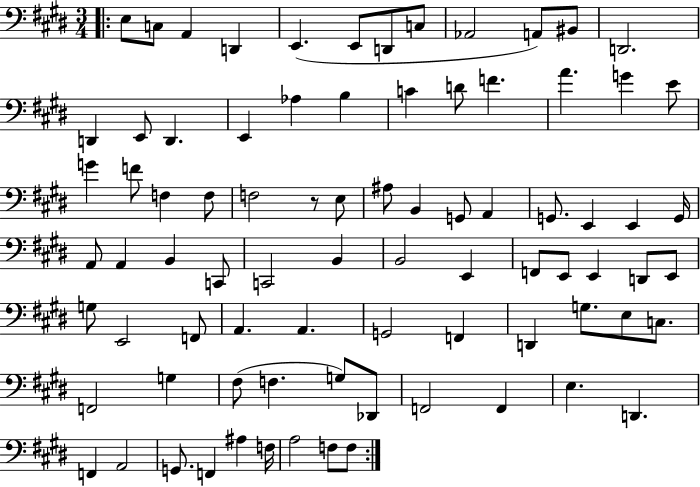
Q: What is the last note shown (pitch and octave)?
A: F3